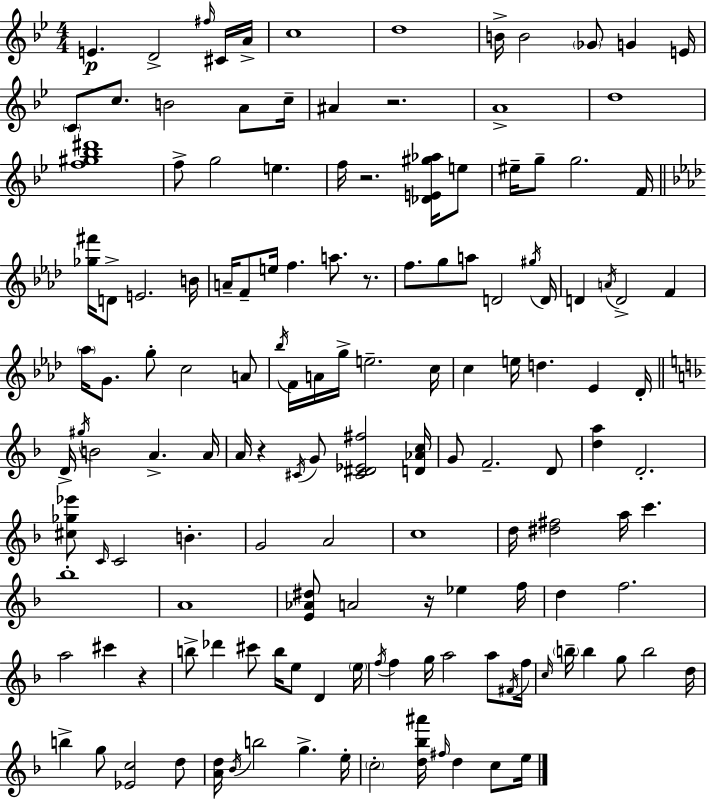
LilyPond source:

{
  \clef treble
  \numericTimeSignature
  \time 4/4
  \key bes \major
  e'4.\p d'2-> \grace { fis''16 } cis'16 a'16-> | c''1 | d''1 | b'16-> b'2 \parenthesize ges'8 g'4 e'16 | \break \parenthesize c'8 c''8. b'2 a'8 c''16-- | ais'4 r2. | a'1-> | d''1 | \break <f'' gis'' bes'' dis'''>1 | f''8-> g''2 e''4. | f''16 r2. <des' e' gis'' aes''>16 e''8 | eis''16-- g''8-- g''2. f'16 | \break \bar "||" \break \key aes \major <ges'' fis'''>16 d'8-> e'2. b'16 | a'16-- f'8-- e''16 f''4. a''8. r8. | f''8. g''8 a''8 d'2 \acciaccatura { gis''16 } d'16 | d'4 \acciaccatura { a'16 } d'2-> f'4 | \break \parenthesize aes''16 g'8. g''8-. c''2 a'8 | \acciaccatura { bes''16 } f'16 a'16 g''16-> e''2.-- c''16 | c''4 e''16 d''4. ees'4 des'16-. | \bar "||" \break \key d \minor d'16-> \acciaccatura { gis''16 } b'2 a'4.-> a'16 | a'16 r4 \acciaccatura { cis'16 } g'8 <cis' dis' ees' fis''>2 <d' aes' c''>16 | g'8 f'2.-- d'8 | <d'' a''>4 d'2.-. | \break <cis'' ges'' ees'''>8 \grace { c'16 } c'2 b'4.-. | g'2 a'2 | c''1 | d''16 <dis'' fis''>2 a''16 c'''4. | \break bes''1-. | a'1 | <e' aes' dis''>8 a'2 r16 ees''4 f''16 | d''4 f''2. | \break a''2 cis'''4 r4 | b''8-> des'''4 cis'''8 b''16 e''8 d'4 \parenthesize e''16 | \acciaccatura { f''16 } f''4 g''16 a''2 a''8 \acciaccatura { fis'16 } f''16 | \grace { c''16 } \parenthesize b''16-- b''4 g''8 b''2 d''16 | \break b''4-> g''8 <ees' c''>2 d''8 | <a' d''>16 \acciaccatura { bes'16 } b''2 g''4.-> e''16-. | \parenthesize c''2-. <d'' bes'' ais'''>16 \grace { fis''16 } d''4 c''8 e''16 | \bar "|."
}